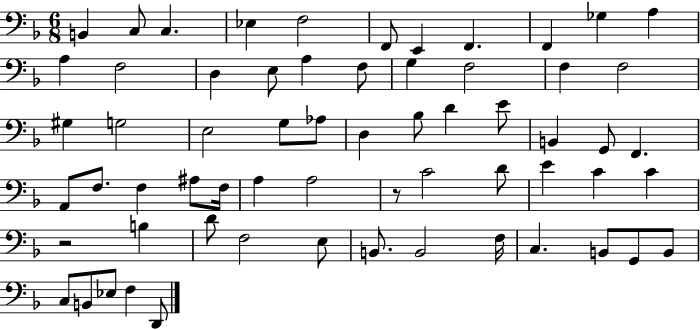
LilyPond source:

{
  \clef bass
  \numericTimeSignature
  \time 6/8
  \key f \major
  b,4 c8 c4. | ees4 f2 | f,8 e,4 f,4. | f,4 ges4 a4 | \break a4 f2 | d4 e8 a4 f8 | g4 f2 | f4 f2 | \break gis4 g2 | e2 g8 aes8 | d4 bes8 d'4 e'8 | b,4 g,8 f,4. | \break a,8 f8. f4 ais8 f16 | a4 a2 | r8 c'2 d'8 | e'4 c'4 c'4 | \break r2 b4 | d'8 f2 e8 | b,8. b,2 f16 | c4. b,8 g,8 b,8 | \break c8 b,8 ees8 f4 d,8 | \bar "|."
}